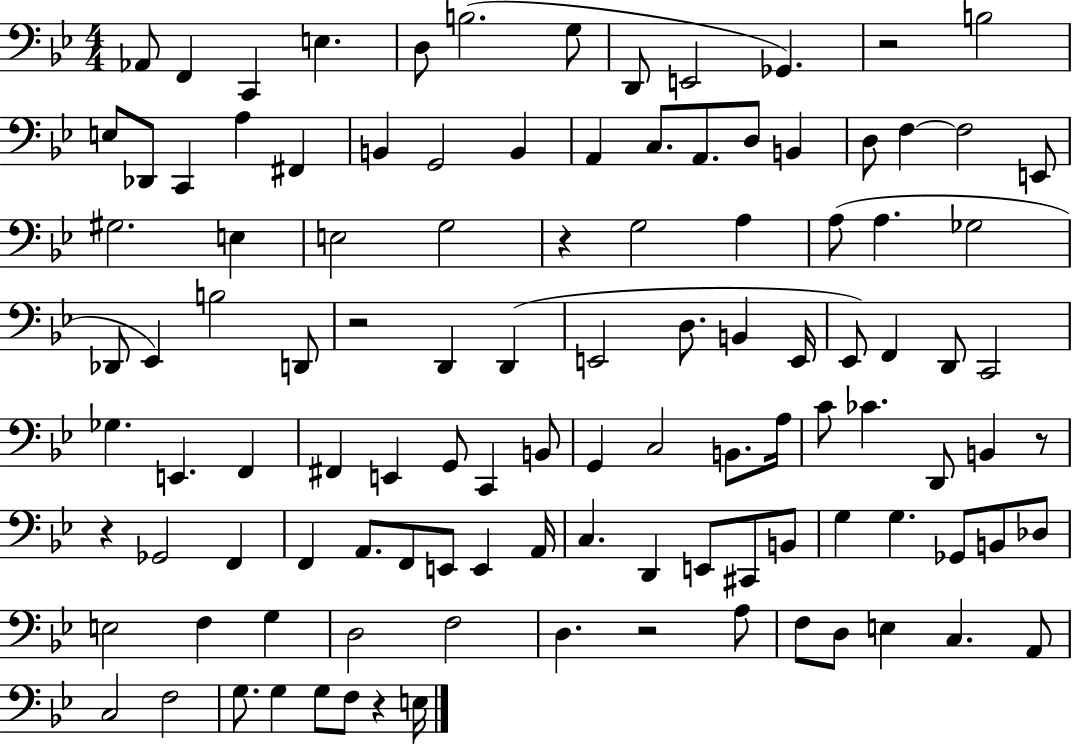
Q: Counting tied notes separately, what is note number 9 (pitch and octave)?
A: E2